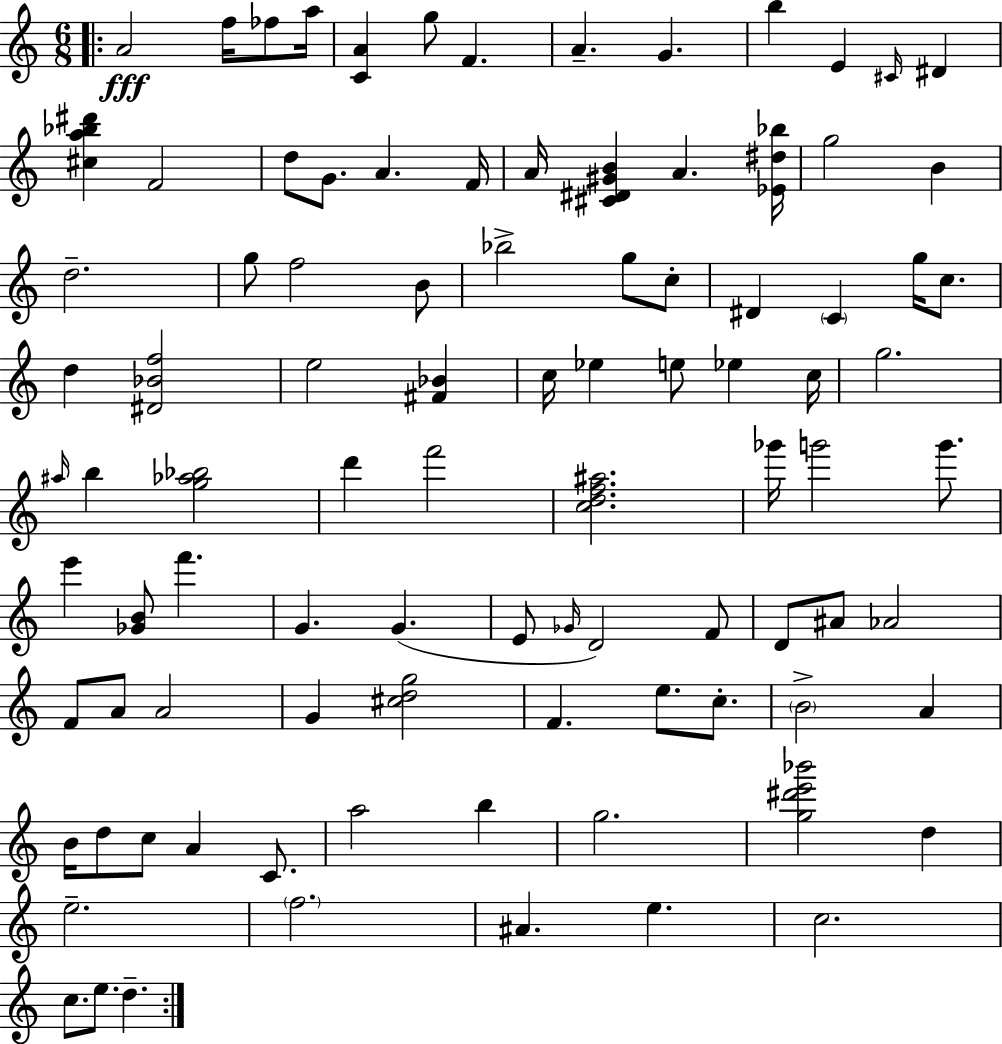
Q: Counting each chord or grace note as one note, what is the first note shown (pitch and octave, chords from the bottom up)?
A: A4